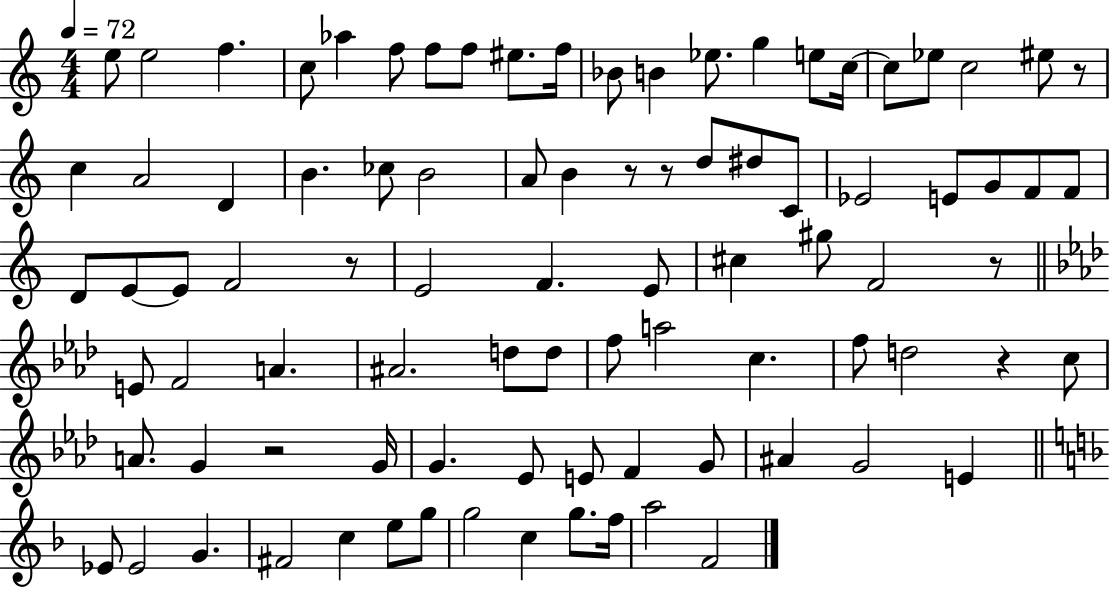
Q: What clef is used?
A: treble